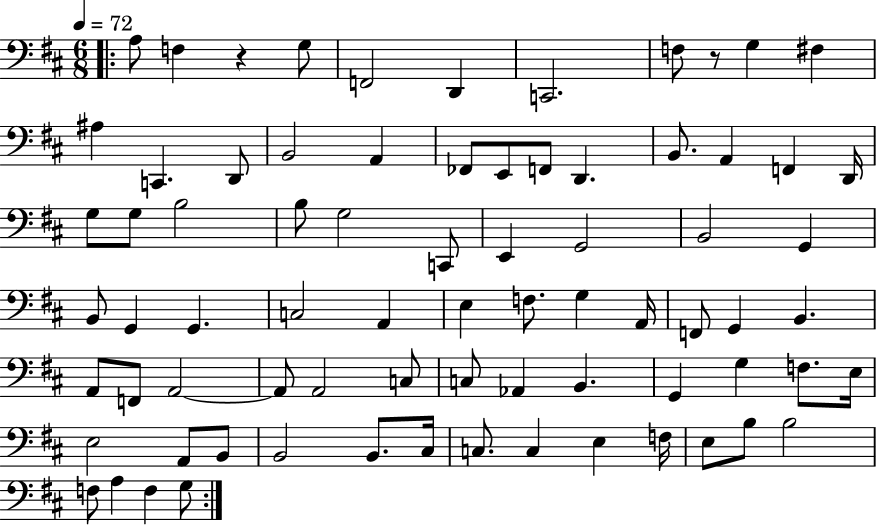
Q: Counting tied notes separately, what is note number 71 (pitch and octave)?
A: F3